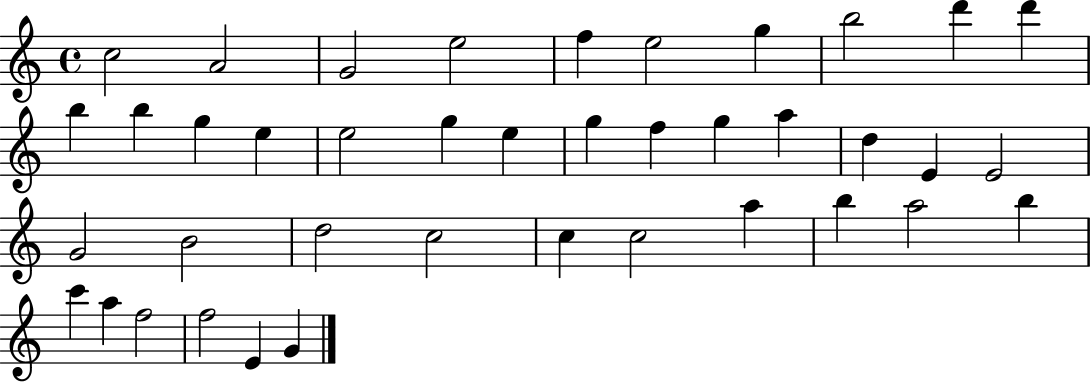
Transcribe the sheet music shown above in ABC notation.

X:1
T:
M:C
L:1/8
K:C
c4 A4 | G4 e4 | f2 e4 g2 | b4 d'2 d'2 |
b2 b2 g2 e2 | e4 g2 e2 | g2 f2 g2 a2 | d2 E2 E4 |
G4 B4 | d4 c4 | c2 c4 a2 | b2 a4 b2 |
c'2 a2 f4 | f4 E2 G2 |]